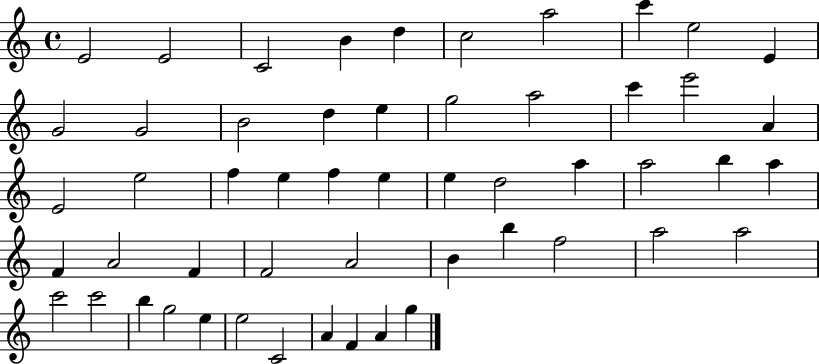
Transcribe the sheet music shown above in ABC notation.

X:1
T:
M:C
L:1/8
K:C
E4 E4 | C4 B2 d2 | c4 a4 | c'2 e4 E2 |
G4 G4 | B4 d2 e2 | g4 a4 | c'2 e'4 A2 |
E4 e4 | f2 e2 f2 e2 | e2 d4 a2 | a4 b2 a2 |
F2 A4 F2 | F4 A4 | B2 b2 f4 | a4 a4 |
c'4 c'4 | b2 g4 e2 | e4 C4 | A2 F2 A2 g2 |]